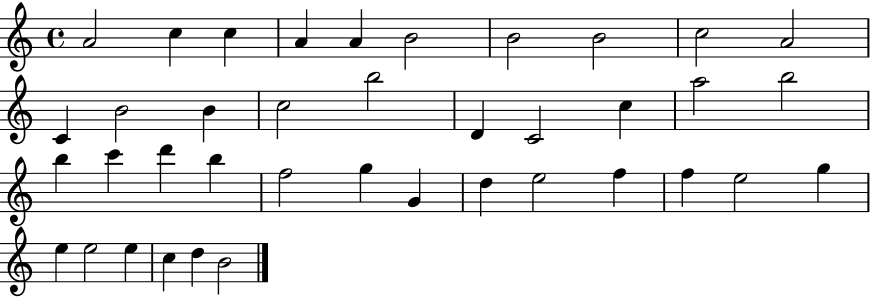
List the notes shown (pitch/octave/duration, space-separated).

A4/h C5/q C5/q A4/q A4/q B4/h B4/h B4/h C5/h A4/h C4/q B4/h B4/q C5/h B5/h D4/q C4/h C5/q A5/h B5/h B5/q C6/q D6/q B5/q F5/h G5/q G4/q D5/q E5/h F5/q F5/q E5/h G5/q E5/q E5/h E5/q C5/q D5/q B4/h